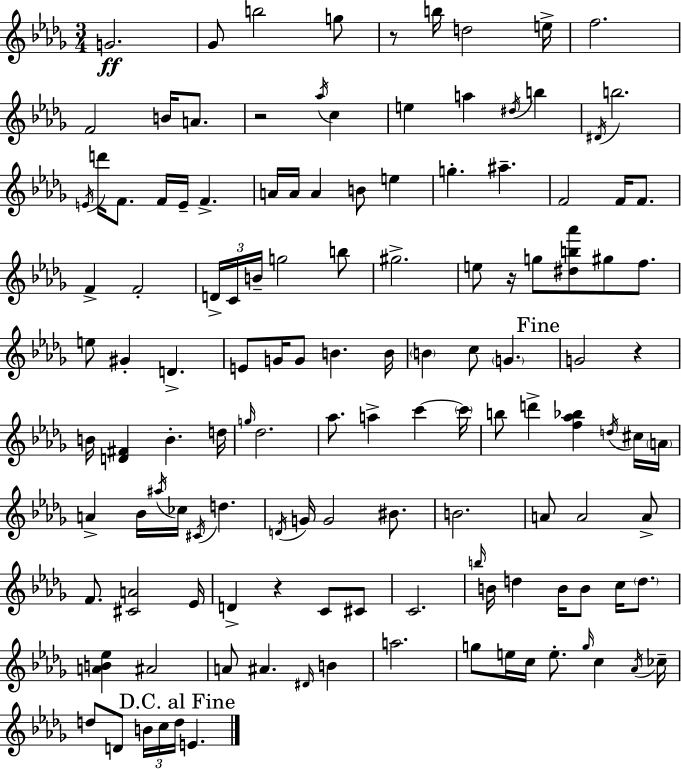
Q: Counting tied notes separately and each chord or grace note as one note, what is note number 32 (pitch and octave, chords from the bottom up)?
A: A#5